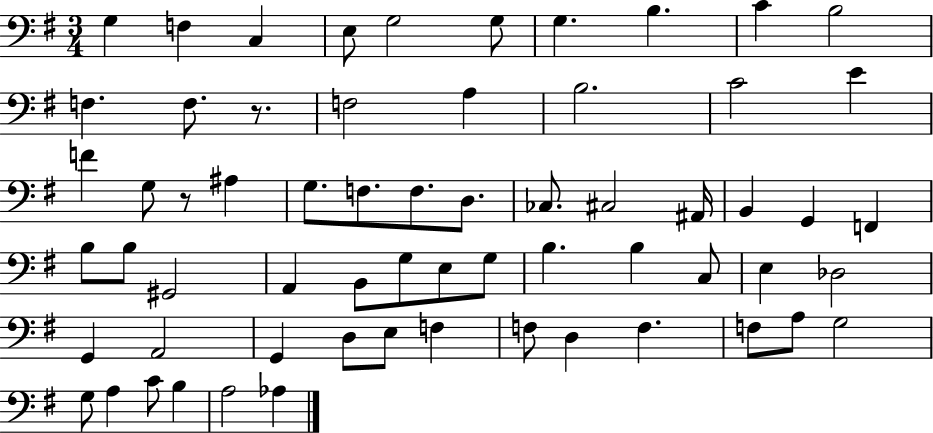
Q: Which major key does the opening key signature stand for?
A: G major